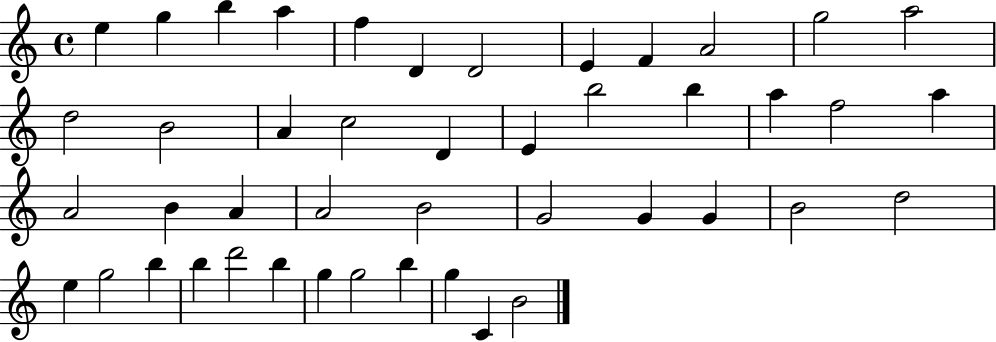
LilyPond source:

{
  \clef treble
  \time 4/4
  \defaultTimeSignature
  \key c \major
  e''4 g''4 b''4 a''4 | f''4 d'4 d'2 | e'4 f'4 a'2 | g''2 a''2 | \break d''2 b'2 | a'4 c''2 d'4 | e'4 b''2 b''4 | a''4 f''2 a''4 | \break a'2 b'4 a'4 | a'2 b'2 | g'2 g'4 g'4 | b'2 d''2 | \break e''4 g''2 b''4 | b''4 d'''2 b''4 | g''4 g''2 b''4 | g''4 c'4 b'2 | \break \bar "|."
}